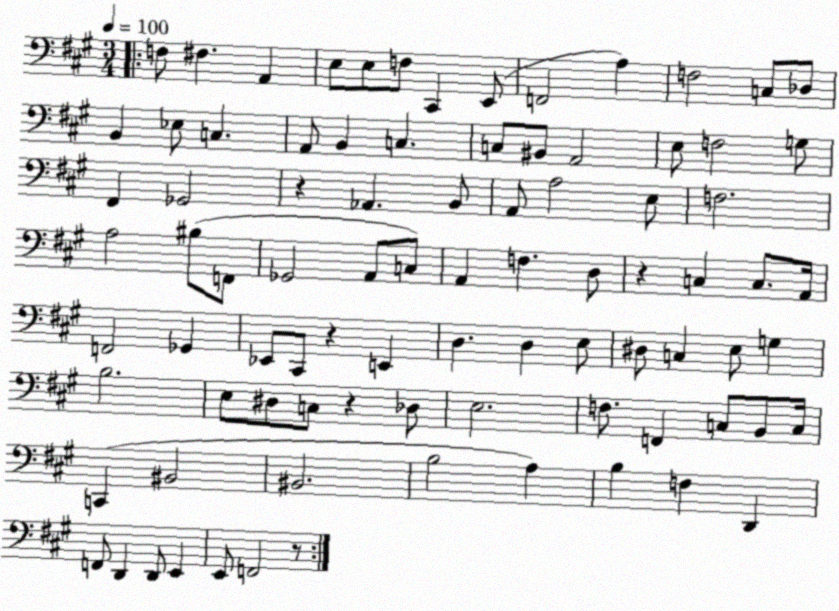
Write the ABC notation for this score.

X:1
T:
M:3/4
L:1/8
Q:1/4=100
K:A clef=bass
|: =F, ^F,3 A,,2 | E, E, =F, C,,2 (E,, | =F,,4 A,2) | =F,4 =C, _D, |
B,,2 _E, =C,3 | A,, B,,2 =C,3 | =C, ^B,, A,,4 | E, =F,4 =G, |
F,,2 _G,,4 | z2 _A,,3 B,, | A,, A,4 E, | =F,6 |
A,4 (^B, =F,, | _G,,4 A,, =C,) | A,,2 =F,3 D, | z2 =C,2 =C,3/2 A,,/2 |
=F,,4 _G,,2 | _E,, C,, z2 =E,,2 | D,3 D,2 E, | ^D, =C,2 E, =G,2 |
B,6 | E, ^D, =C, z2 _D, | E,6 | =F,3/2 =F,,2 =C, B,, =C,/2 |
(=C,,2 ^B,,4 | ^B,,6 | B,4 A,2) | B,2 =F,2 D,,2 |
=F,, D,,2 D,, E,,2 | E,, =F,,4 z :|